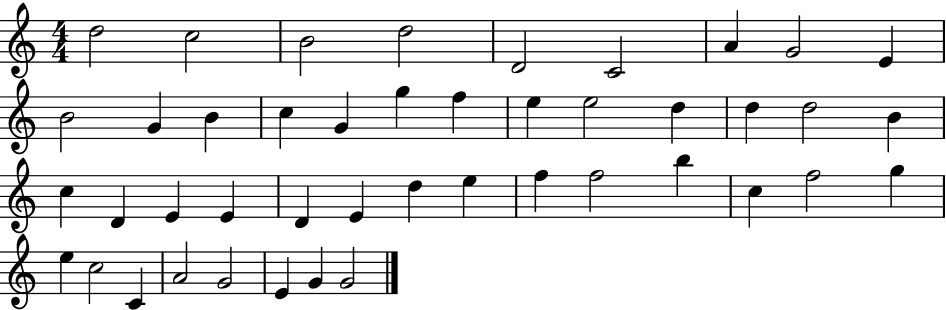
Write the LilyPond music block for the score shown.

{
  \clef treble
  \numericTimeSignature
  \time 4/4
  \key c \major
  d''2 c''2 | b'2 d''2 | d'2 c'2 | a'4 g'2 e'4 | \break b'2 g'4 b'4 | c''4 g'4 g''4 f''4 | e''4 e''2 d''4 | d''4 d''2 b'4 | \break c''4 d'4 e'4 e'4 | d'4 e'4 d''4 e''4 | f''4 f''2 b''4 | c''4 f''2 g''4 | \break e''4 c''2 c'4 | a'2 g'2 | e'4 g'4 g'2 | \bar "|."
}